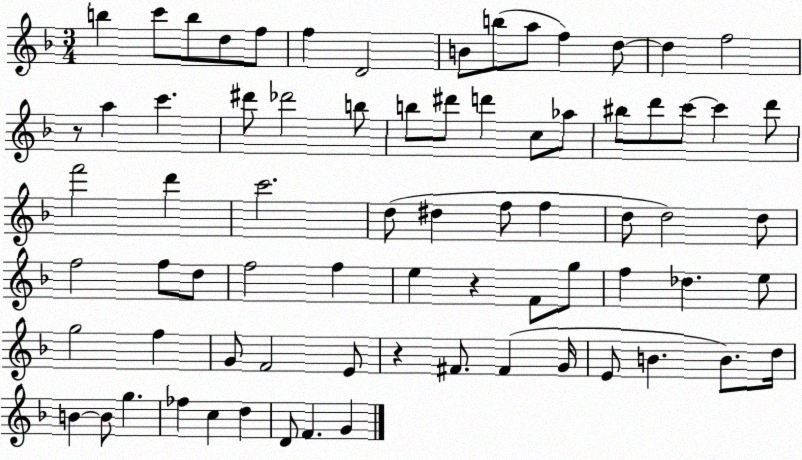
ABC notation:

X:1
T:
M:3/4
L:1/8
K:F
=b2 c' =b d f | f2 D4 | =B (=b a f2) d- | d2 f4 |
z a2 c'3 | ^d' _d'4 =b | =b ^d' =d'2 c _a | ^b d' c'- c'2 d' |
f'4 d'2 | c'6 | (d ^d2 f f2 | d d4) d |
f4 f d | f4 f2 | e2 z2 F g | f2 _d3 e |
g4 f2 | G F4 E | z2 ^F3/2 (^F2 G/2 | E =B3 =B3/2) d/2 |
=B2- =B g3 | _f2 c2 d2 | D F3 G2 |]